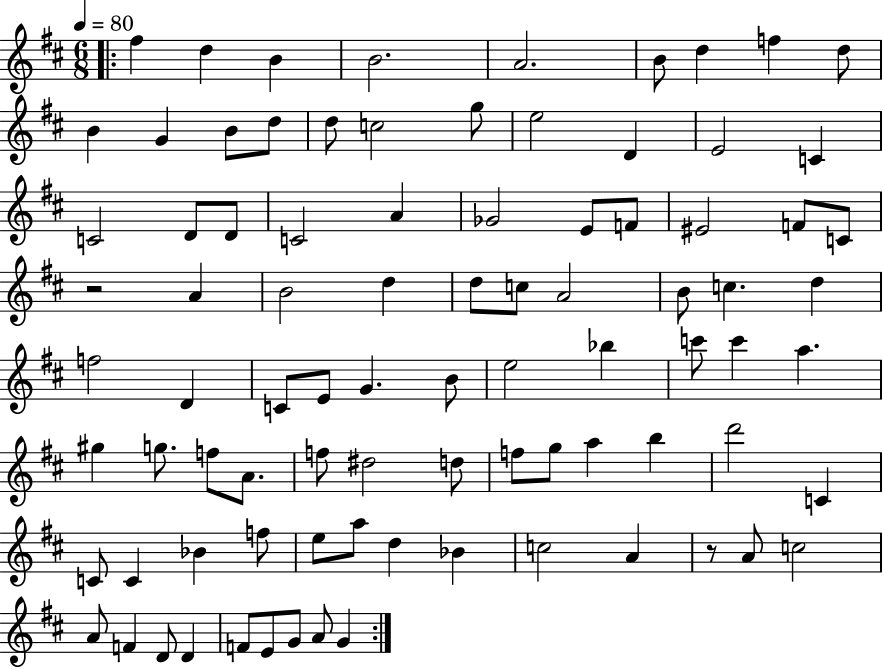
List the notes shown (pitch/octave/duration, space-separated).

F#5/q D5/q B4/q B4/h. A4/h. B4/e D5/q F5/q D5/e B4/q G4/q B4/e D5/e D5/e C5/h G5/e E5/h D4/q E4/h C4/q C4/h D4/e D4/e C4/h A4/q Gb4/h E4/e F4/e E#4/h F4/e C4/e R/h A4/q B4/h D5/q D5/e C5/e A4/h B4/e C5/q. D5/q F5/h D4/q C4/e E4/e G4/q. B4/e E5/h Bb5/q C6/e C6/q A5/q. G#5/q G5/e. F5/e A4/e. F5/e D#5/h D5/e F5/e G5/e A5/q B5/q D6/h C4/q C4/e C4/q Bb4/q F5/e E5/e A5/e D5/q Bb4/q C5/h A4/q R/e A4/e C5/h A4/e F4/q D4/e D4/q F4/e E4/e G4/e A4/e G4/q